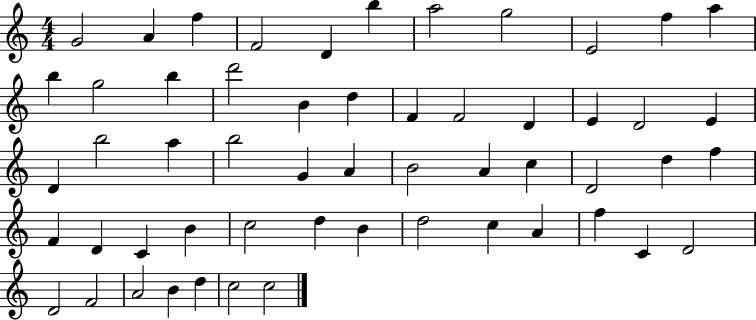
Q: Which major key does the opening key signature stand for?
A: C major